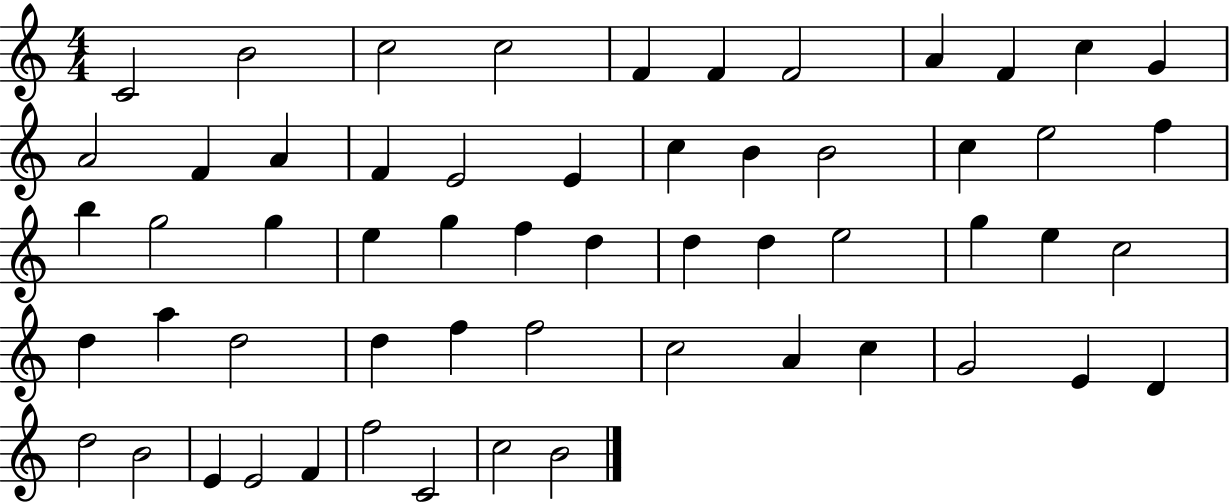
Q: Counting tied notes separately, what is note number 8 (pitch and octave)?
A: A4